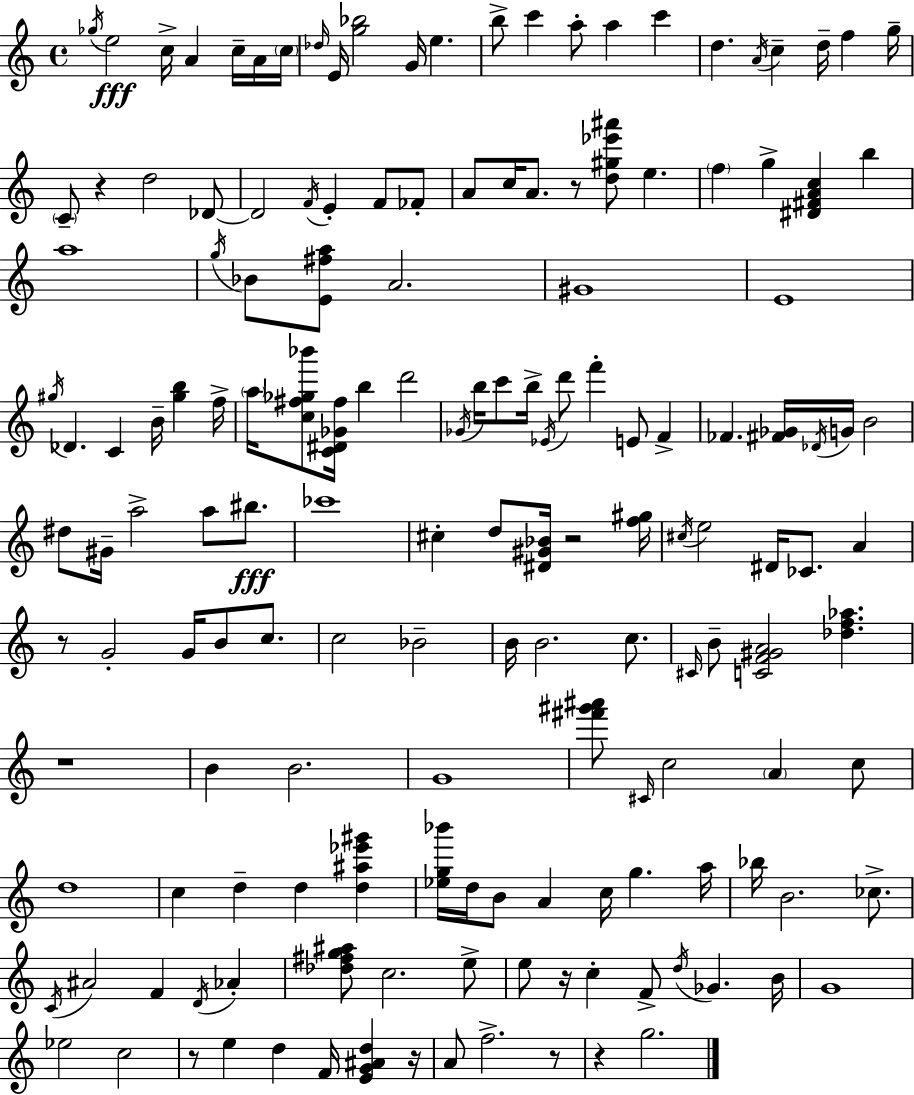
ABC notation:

X:1
T:
M:C
L:1/8
K:Am
{/_g/2} !fff!e4 !accent!c/2 A2 !tenuto!c/2 A/2 c/2 | {_d/2} E/2 [g_b]4 G/2 e3 | !accent!b c'2 .a a2 c'2 | d3 {/A/2} !tenuto!c2 !tenuto!d/2 f2 !tenuto!g/2 |
!tenuto!C z2 d4 _D- | _D4 {/F/2} .E2 F ._F | A c/2 A3/2 z [d^g_e'^a'] =e3 | f2 !accent!g2 [^D^FAc]2 b2 |
a8 | {/g/2} _B [E^fa] A6 | ^G8 | E8 |
{/^g/2} _D3 C2 !tenuto!B/2 [^gb]2 !accent!f/2 | a/2 [c^f_g_b'] [C^D_G^f]/2 =b2 =d'4 | {/_G/2} b/2 c' !accent!b/2 {/_E/2} d' .f'2 =E !accent!F2 | _F3 [^F_G]/2 {/_D/2} =G/2 B4 |
^d !tenuto!^G/2 !accent!a4 a !fff!^b3/2 | _c'8 | .^c2 d [^D^G_B]/2 z4 [f^g]/2 | {/^c/2} e4 ^D/2 _C3/2 A2 |
z .G4 G/2 B c3/2 | c4 !tenuto!_B4 | B/2 B6 c3/2 | {^C/2} !tenuto!B [=CF^GA]4 [_df_a]3 |
z8 | B2 B6 | G8 | [^f'^g'^a'] {^C/2} =c4 =A2 =c |
d8 | c2 !tenuto!d2 d2 [d^a_e'^g']2 | [_eg_b']/2 d/2 =B A2 c/2 g3 a/2 | _b/2 =B6 !accent!_c3/2 |
{/C/2} ^A4 F2 {/D/2} ._A2 | [_d^fg^a] c6 !accent!e | e z/2 .c2 !accent!F {/d/2} _G3 B/2 | G8 |
_e4 c4 | z e2 d2 F/2 [EG^Ad]2 z/2 | A !accent!f6 z | z2 g6 |]